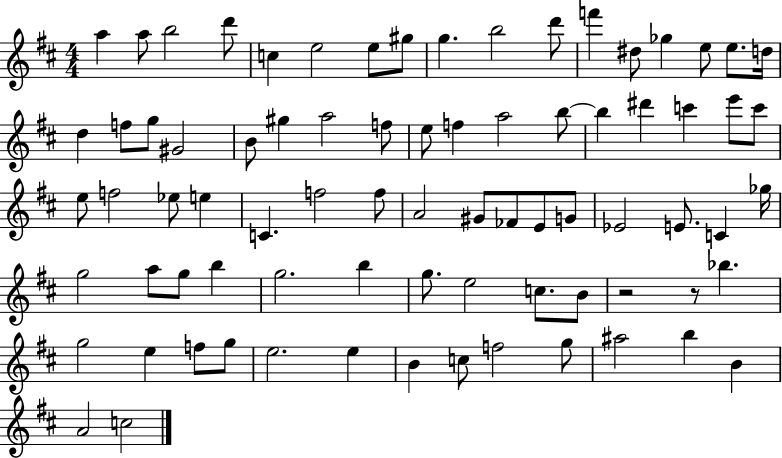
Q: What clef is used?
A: treble